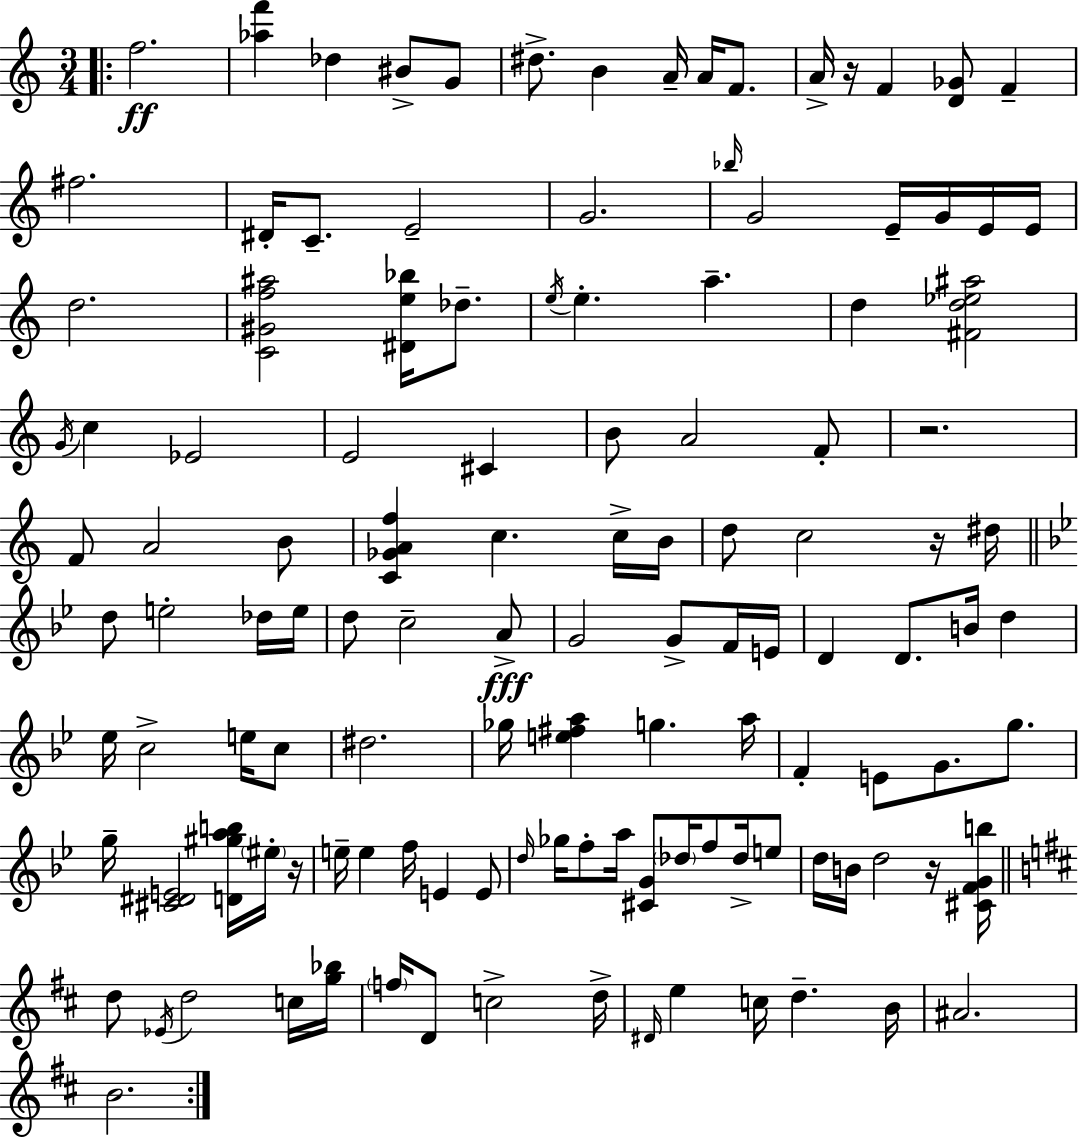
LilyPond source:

{
  \clef treble
  \numericTimeSignature
  \time 3/4
  \key a \minor
  \repeat volta 2 { \bar ".|:" f''2.\ff | <aes'' f'''>4 des''4 bis'8-> g'8 | dis''8.-> b'4 a'16-- a'16 f'8. | a'16-> r16 f'4 <d' ges'>8 f'4-- | \break fis''2. | dis'16-. c'8.-- e'2-- | g'2. | \grace { bes''16 } g'2 e'16-- g'16 e'16 e'16 | \break d''2. | <c' gis' f'' ais''>2 <dis' e'' bes''>16 des''8.-- | \acciaccatura { e''16 } e''4.-. a''4.-- | d''4 <fis' d'' ees'' ais''>2 | \break \acciaccatura { g'16 } c''4 ees'2 | e'2 cis'4 | b'8 a'2 f'8-. | r2. | \break f'8 a'2 b'8 | <c' ges' a' f''>4 c''4. c''16-> b'16 | d''8 c''2 r16 dis''16 | \bar "||" \break \key bes \major d''8 e''2-. des''16 e''16 | d''8 c''2-- a'8->\fff | g'2 g'8-> f'16 e'16 | d'4 d'8. b'16 d''4 | \break ees''16 c''2-> e''16 c''8 | dis''2. | ges''16 <e'' fis'' a''>4 g''4. a''16 | f'4-. e'8 g'8. g''8. | \break g''16-- <cis' dis' e'>2 <d' gis'' a'' b''>16 \parenthesize eis''16-. r16 | e''16-- e''4 f''16 e'4 e'8 | \grace { d''16 } ges''16 f''8-. a''16 <cis' g'>8 \parenthesize des''16 f''8 des''16-> e''8 | d''16 b'16 d''2 r16 <cis' f' g' b''>16 | \break \bar "||" \break \key b \minor d''8 \acciaccatura { ees'16 } d''2 c''16 <g'' bes''>16 | \parenthesize f''16 d'8 c''2-> d''16-> | \grace { dis'16 } e''4 c''16 d''4.-- b'16 | ais'2. | \break b'2. | }
}